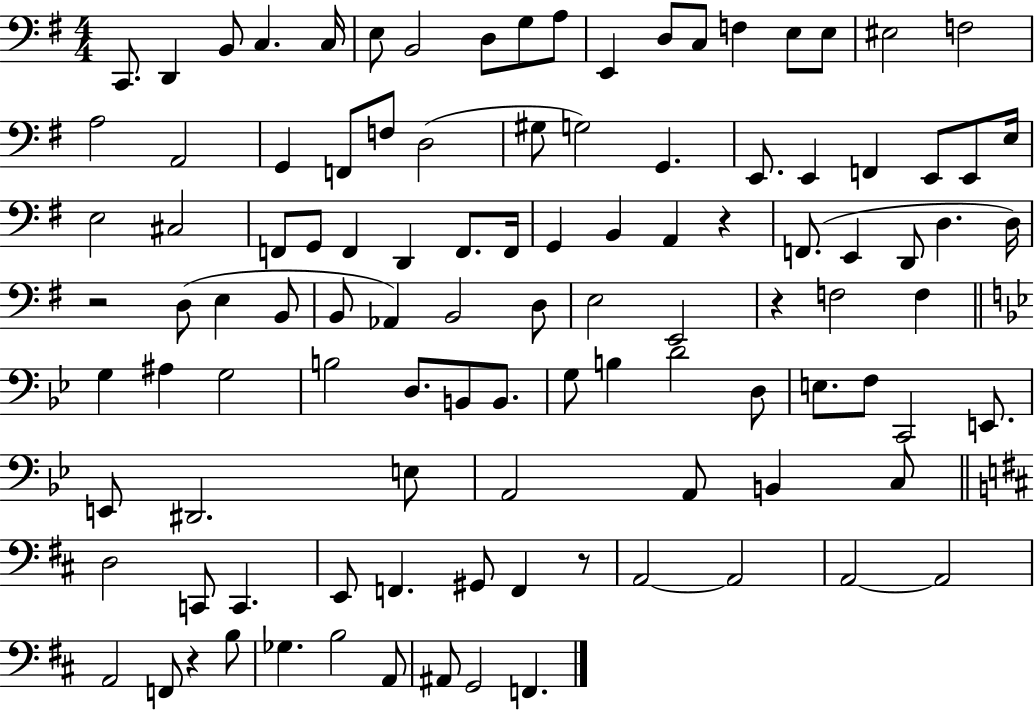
X:1
T:
M:4/4
L:1/8
K:G clef=bass
C,,3/2 D,,2 B,, C,3 C,/2 | E, B,,4 D, G, A, | E,,2 D, C, =F,2 E, E, | ^E,4 =F,4 |
A,4 A,,4 | G,,2 =F,, =F, (D,4 | ^G, =G,4) =G,,3 | E,,3/2 E,,2 =F,,2 E,, E,, E,/2 |
E,4 ^C,4 | =F,, G,, =F,,2 D,,2 =F,,3/2 =F,,/2 | G,,2 B,,2 A,,2 z2 | (=F,,3/2 E,,2 D,, D,3 D,/2) |
z4 (D, E,2 B,, | B,, _A,,2) B,,4 D, | E,4 E,,4 | z2 =F,4 =F,2 ||
K:Gm clef=bass
G,2 ^A,2 G,4 | =B,4 D,3/2 =B,, =B,,3/2 | G, =B,2 D4 D, | =E,3/2 F, C,,4 =E,,3/2 |
=E,, ^D,,6 =E, | A,,4 A,, =B,,2 C, ||
K:D clef=bass
D,4 =C,, =C,,3 | E,, =F,,3 ^G,, =F,,2 z | A,,4- A,,4 | A,,4- A,,4 |
A,,4 =F,, z2 B, | _G,3 B,4 A,, | ^A,, G,,4 =F,,3 |]